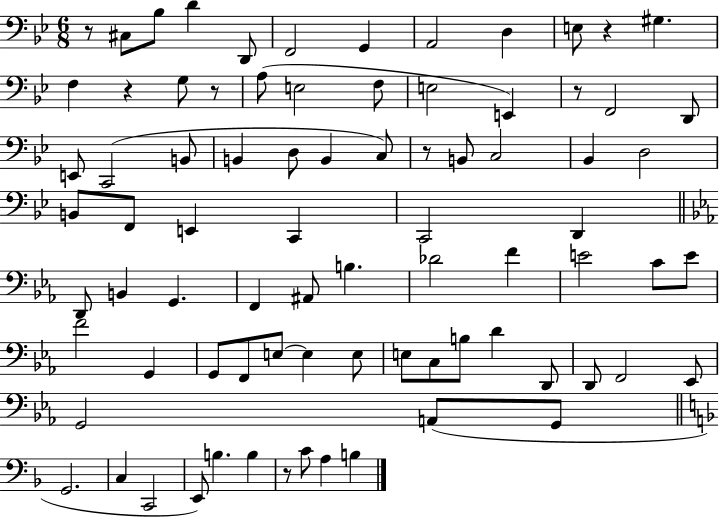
R/e C#3/e Bb3/e D4/q D2/e F2/h G2/q A2/h D3/q E3/e R/q G#3/q. F3/q R/q G3/e R/e A3/e E3/h F3/e E3/h E2/q R/e F2/h D2/e E2/e C2/h B2/e B2/q D3/e B2/q C3/e R/e B2/e C3/h Bb2/q D3/h B2/e F2/e E2/q C2/q C2/h D2/q D2/e B2/q G2/q. F2/q A#2/e B3/q. Db4/h F4/q E4/h C4/e E4/e F4/h G2/q G2/e F2/e E3/e E3/q E3/e E3/e C3/e B3/e D4/q D2/e D2/e F2/h Eb2/e G2/h A2/e G2/e G2/h. C3/q C2/h E2/e B3/q. B3/q R/e C4/e A3/q B3/q